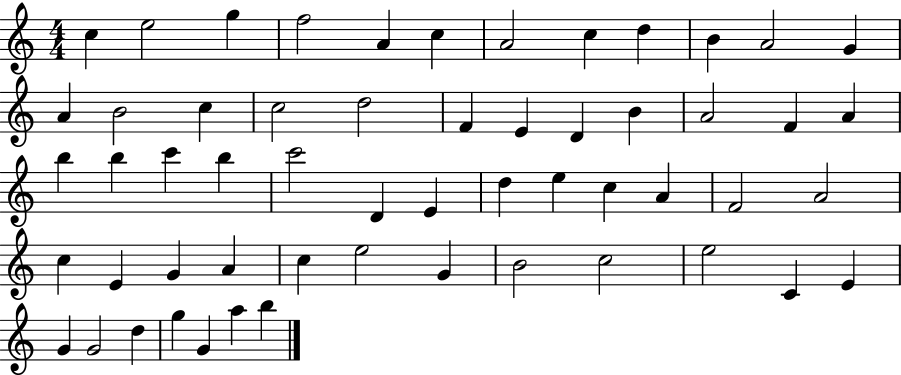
X:1
T:
M:4/4
L:1/8
K:C
c2 e4 g2 | f4 A2 c2 | A4 c2 d2 | B2 A4 G2 |
A2 B4 c2 | c4 d4 | F2 E2 D2 B2 | A4 F2 A2 |
b2 b2 c'2 b2 | c'4 D2 E2 | d2 e2 c2 A2 | F4 A4 |
c2 E2 G2 A2 | c2 e4 G2 | B4 c4 | e4 C2 E2 |
G2 G4 d2 | g2 G2 a2 b2 |]